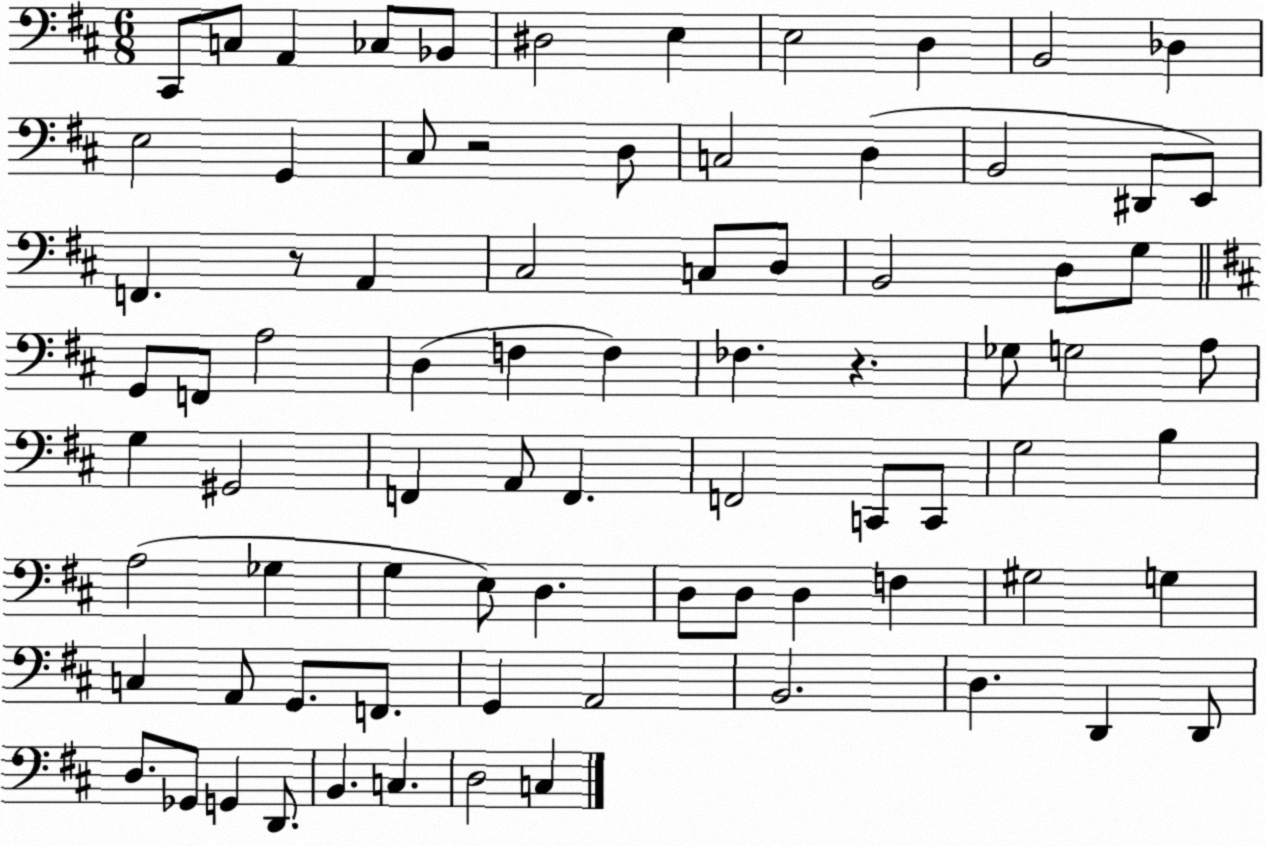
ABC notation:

X:1
T:
M:6/8
L:1/8
K:D clef=bass
C,, =C, A,,2 _C, _B,, | ^D,4 E,2 | E,4 D,2 | B,,4 _D,2 |
E,4 G,,2 | C, z4 D, | =C,4 (D,2 | B,,4 ^D,, E,,) |
=F,,3 z A,,2 | C,4 =C, D, | B,,4 D, G, ||
K:D clef=bass
G,, =F,, A,4 | (D,2 =F,2 =F,2) | _F,3 z3 | _G, =G,4 A, |
G,2 ^G,,4 | =F,,2 A,, =F,,3 | =F,,4 =C,, =C,, | G,4 B,2 |
(A,4 _G,2 | G,2 E,) D,3 | D, D, D,2 =F,2 | ^G,4 =G,2 |
=C,2 A,, G,,3/2 =F,,3/2 | G,,2 A,,4 | B,,6 | D,3 D,,2 D,, |
D,3/2 _G,, =G,,2 D,,3/2 | B,,3 =C,3 | D,4 =C,2 |]